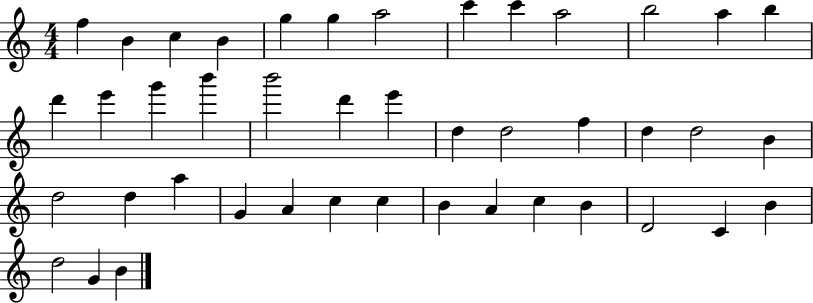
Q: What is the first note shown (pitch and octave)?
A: F5